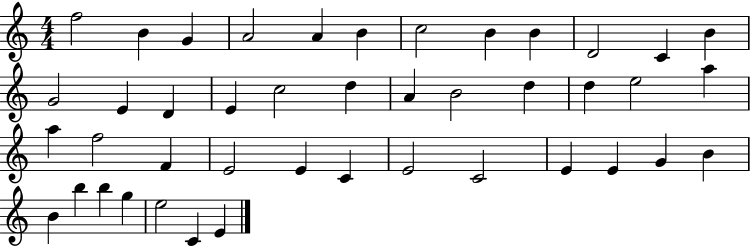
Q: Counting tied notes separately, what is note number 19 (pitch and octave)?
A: A4